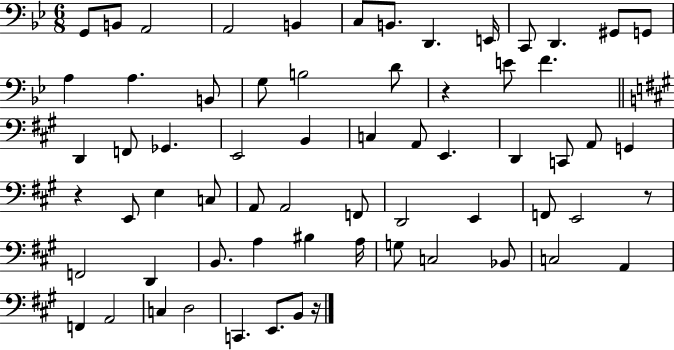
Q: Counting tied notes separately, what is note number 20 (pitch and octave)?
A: E4